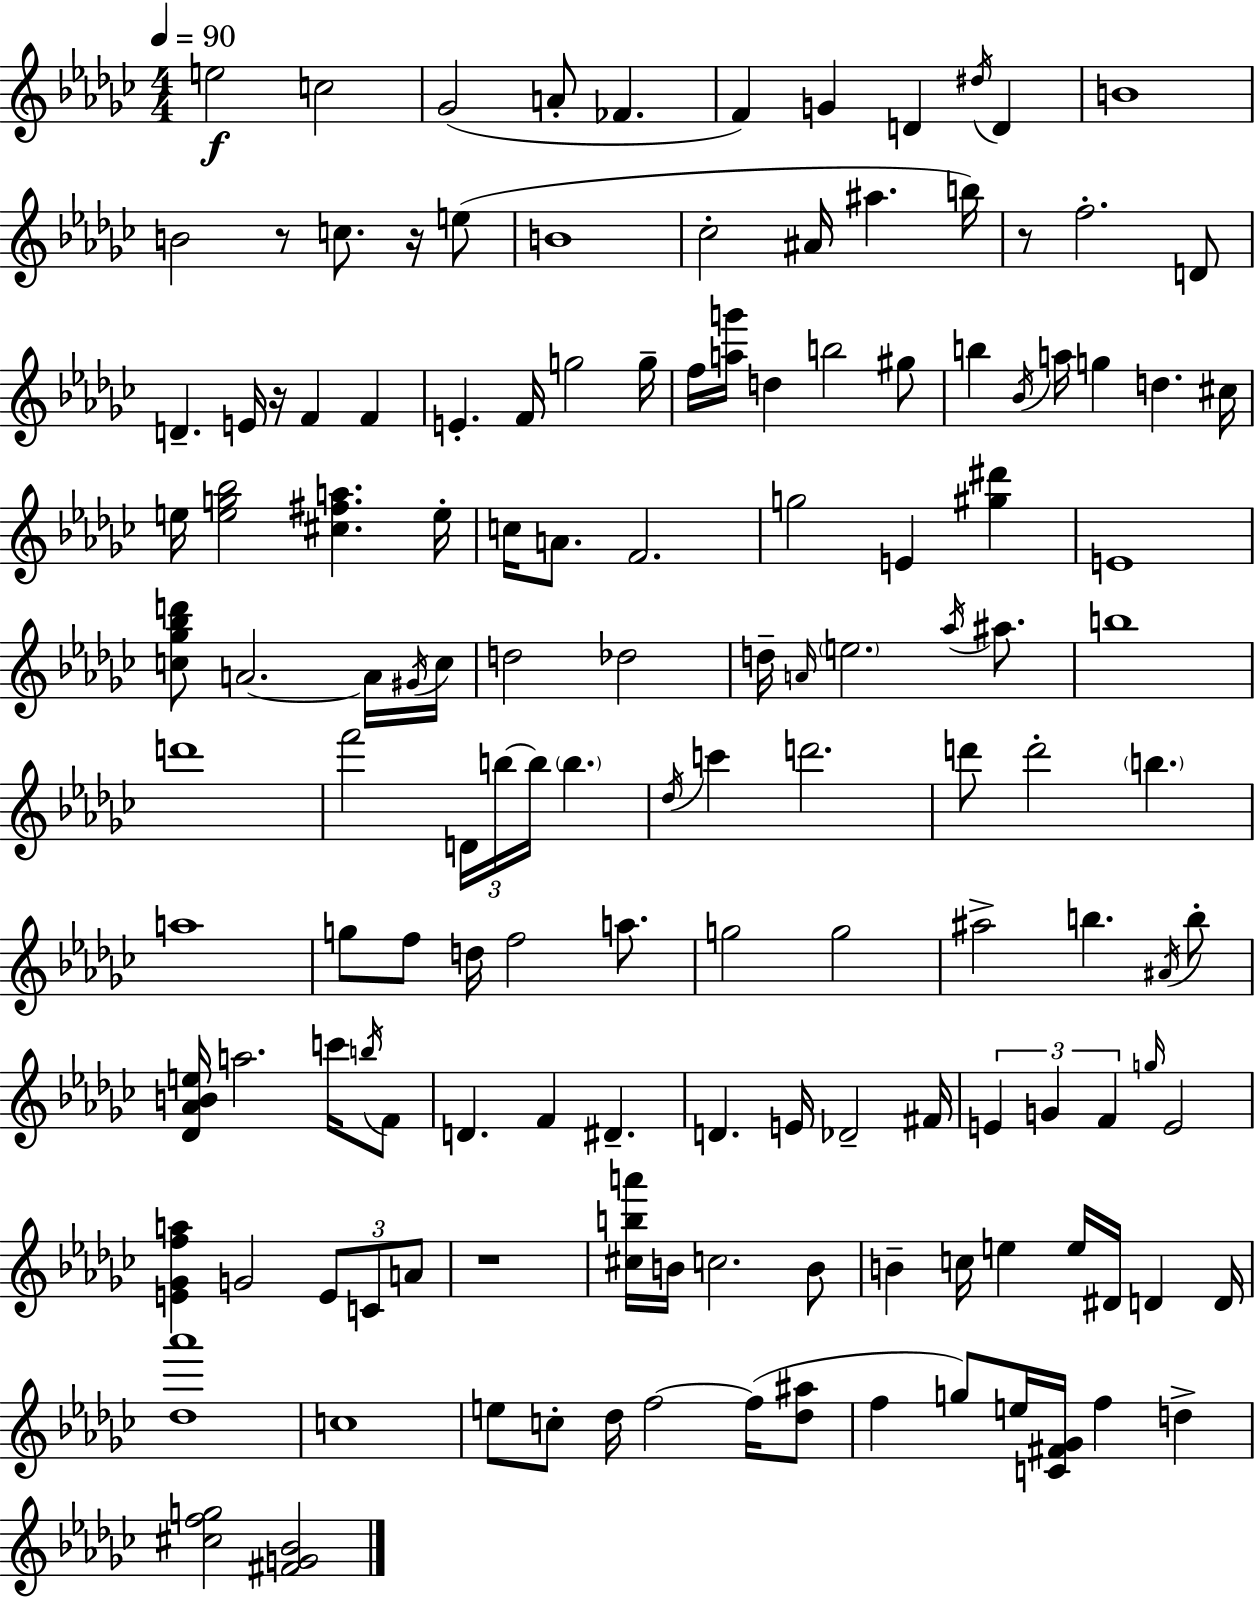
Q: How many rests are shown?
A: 5